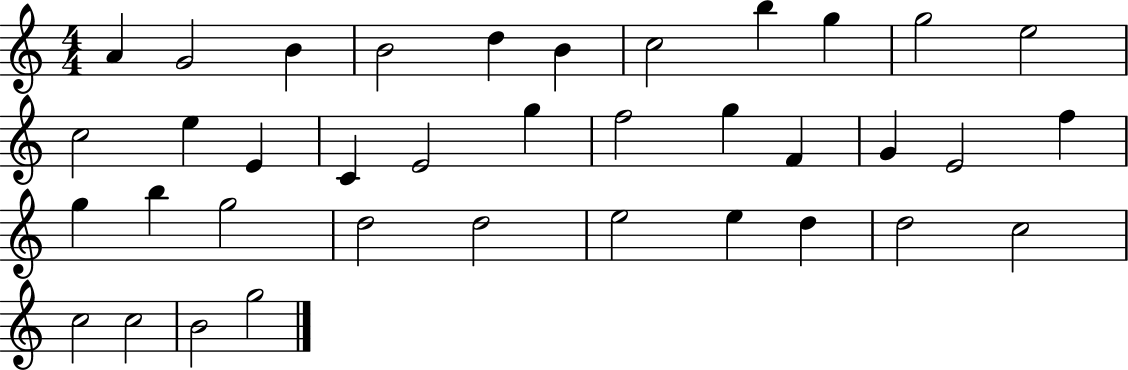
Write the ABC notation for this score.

X:1
T:
M:4/4
L:1/8
K:C
A2 G4 B2 | B4 d2 B2 | c4 b2 g2 | g4 e4 |
c4 e2 E2 | C2 E4 g2 | f4 g2 F2 | G2 E4 f2 |
g2 b2 g4 | d4 d4 | e4 e2 d2 | d4 c4 |
c4 c4 | B4 g4 |]